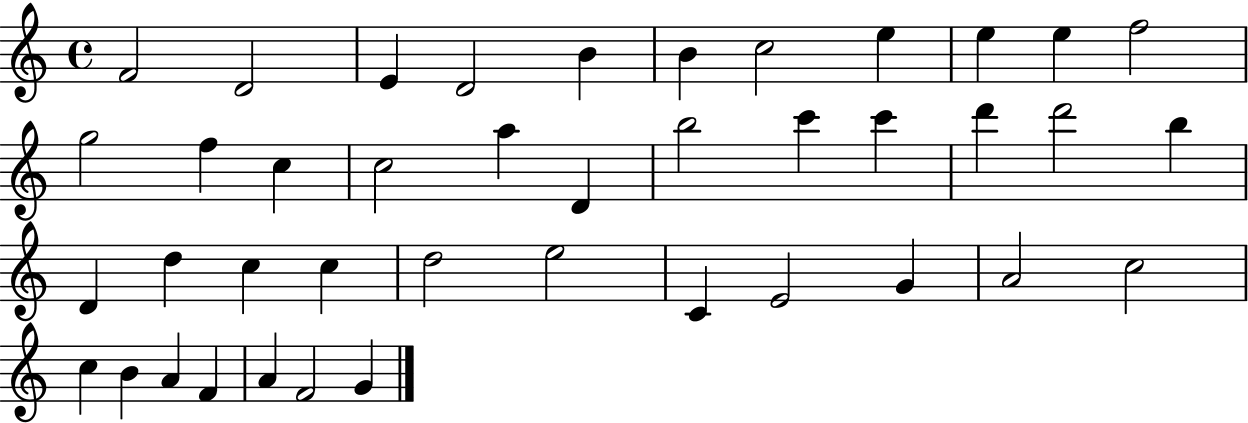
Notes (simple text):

F4/h D4/h E4/q D4/h B4/q B4/q C5/h E5/q E5/q E5/q F5/h G5/h F5/q C5/q C5/h A5/q D4/q B5/h C6/q C6/q D6/q D6/h B5/q D4/q D5/q C5/q C5/q D5/h E5/h C4/q E4/h G4/q A4/h C5/h C5/q B4/q A4/q F4/q A4/q F4/h G4/q